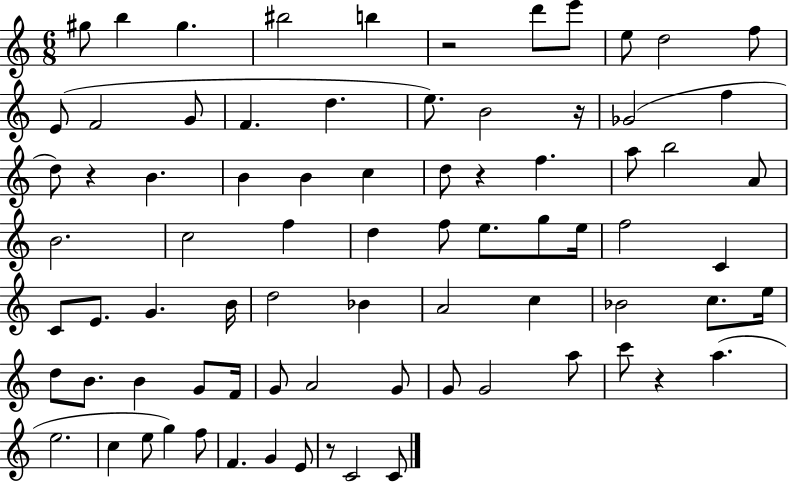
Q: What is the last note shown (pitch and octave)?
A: C4